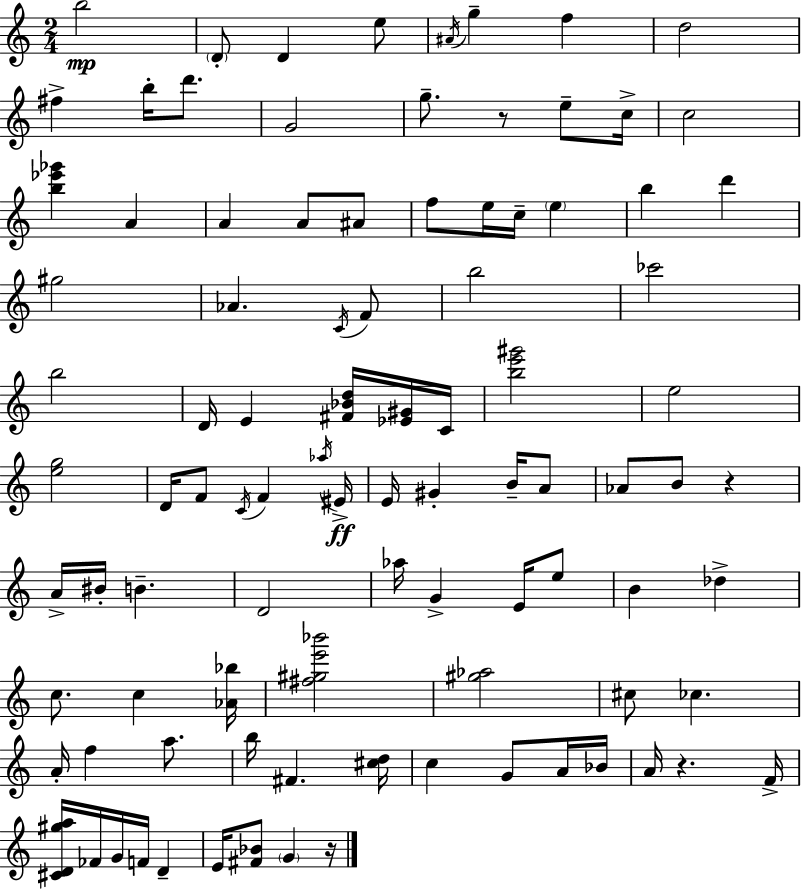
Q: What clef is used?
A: treble